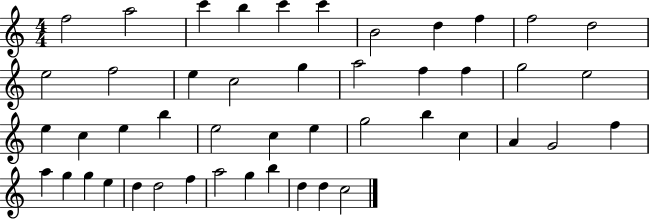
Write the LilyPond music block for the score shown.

{
  \clef treble
  \numericTimeSignature
  \time 4/4
  \key c \major
  f''2 a''2 | c'''4 b''4 c'''4 c'''4 | b'2 d''4 f''4 | f''2 d''2 | \break e''2 f''2 | e''4 c''2 g''4 | a''2 f''4 f''4 | g''2 e''2 | \break e''4 c''4 e''4 b''4 | e''2 c''4 e''4 | g''2 b''4 c''4 | a'4 g'2 f''4 | \break a''4 g''4 g''4 e''4 | d''4 d''2 f''4 | a''2 g''4 b''4 | d''4 d''4 c''2 | \break \bar "|."
}